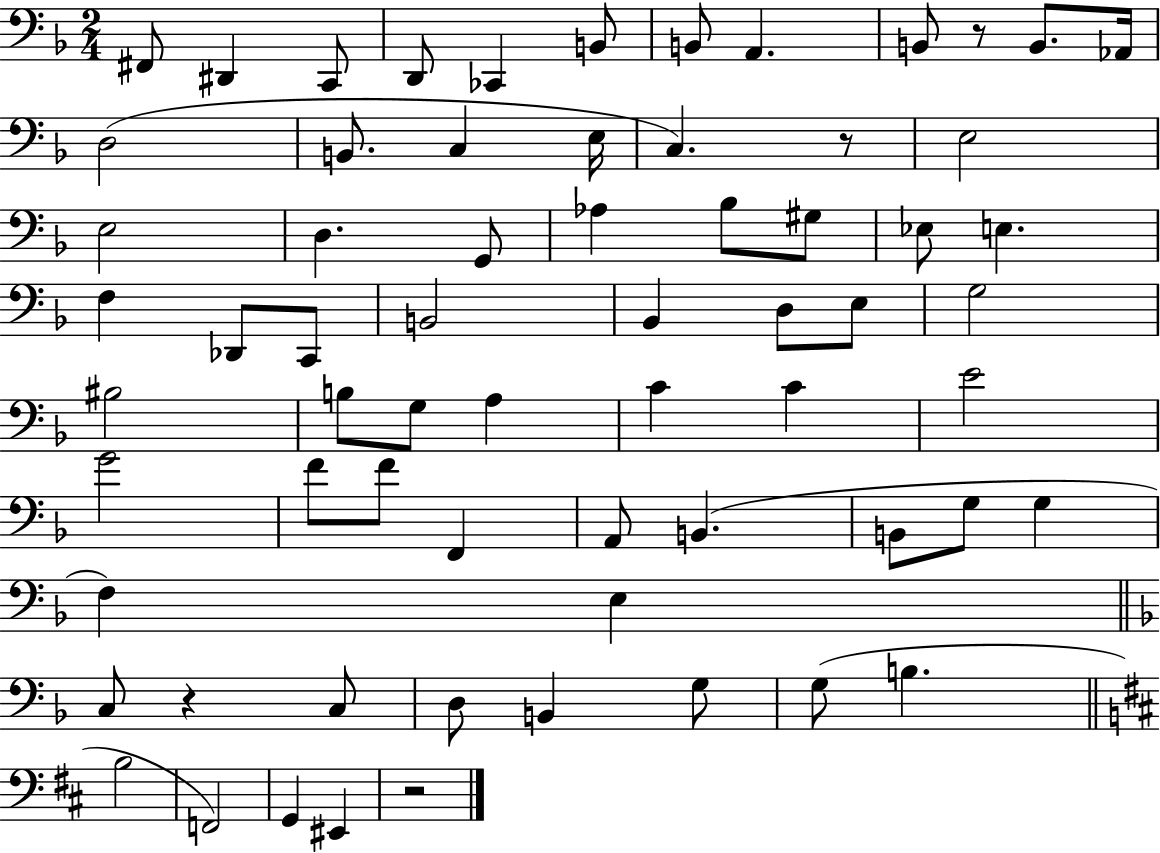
F#2/e D#2/q C2/e D2/e Cb2/q B2/e B2/e A2/q. B2/e R/e B2/e. Ab2/s D3/h B2/e. C3/q E3/s C3/q. R/e E3/h E3/h D3/q. G2/e Ab3/q Bb3/e G#3/e Eb3/e E3/q. F3/q Db2/e C2/e B2/h Bb2/q D3/e E3/e G3/h B#3/h B3/e G3/e A3/q C4/q C4/q E4/h G4/h F4/e F4/e F2/q A2/e B2/q. B2/e G3/e G3/q F3/q E3/q C3/e R/q C3/e D3/e B2/q G3/e G3/e B3/q. B3/h F2/h G2/q E#2/q R/h